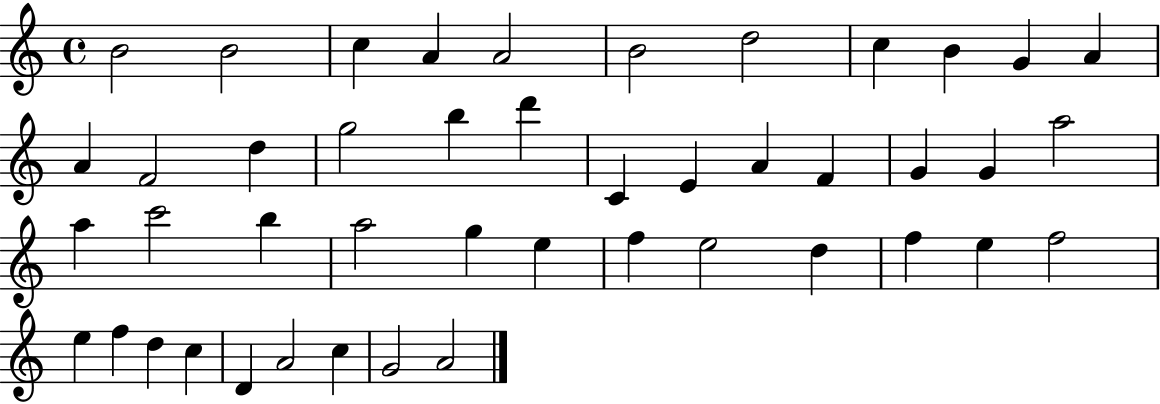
X:1
T:
M:C
L:1/8
K:C
B4 B4 | c2 A2 A4 | B4 d4 | c2 B2 G2 A2 |
A2 F4 d2 | g4 b2 d'2 | C2 E2 A2 F2 | G2 G2 a4 |
a2 c'4 b2 | a4 g2 e2 | f2 e4 d2 | f2 e2 f4 |
e2 f2 d2 c2 | D2 A4 c2 | G4 A4 |]